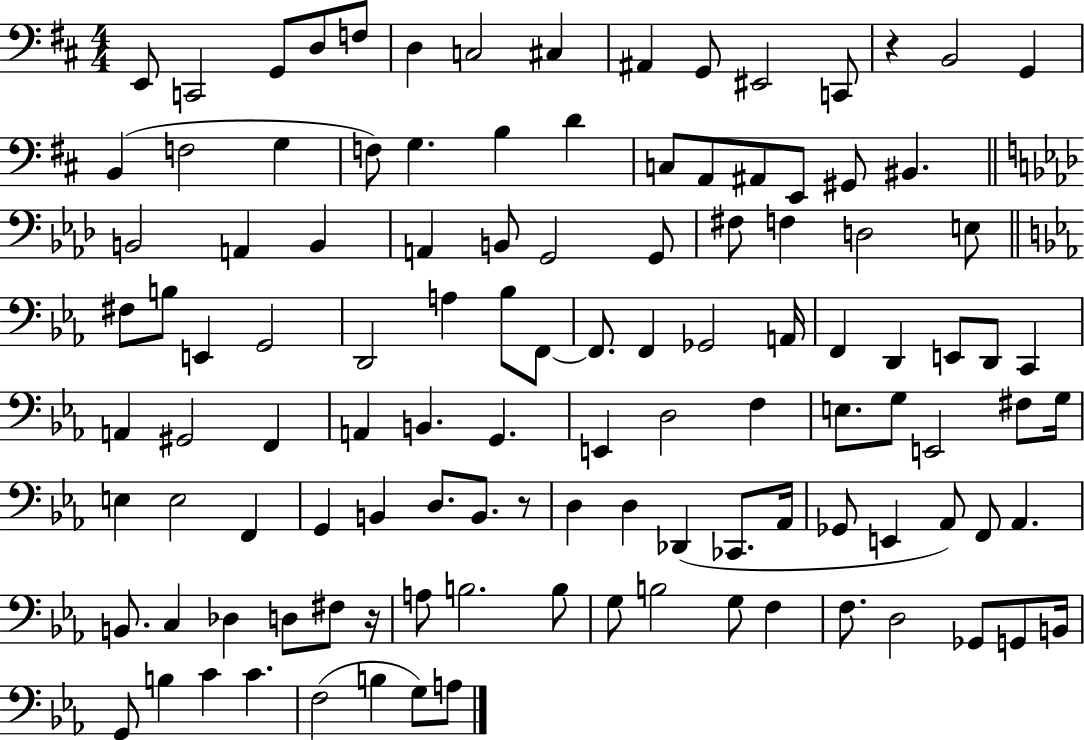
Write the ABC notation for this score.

X:1
T:
M:4/4
L:1/8
K:D clef=bass
E,, =C,,4 G,, D, =F, | D,2 =C,4 ^C,2 | ^A,,2 G,, ^E,,4 =C,, | z2 B,,4 G,,2 |
(B,,2 =F,4 G,2 | =F,) G,3 B,2 D2 | =C, A,, ^A,, E,, ^G,, ^B,,3 ||
K:Fm clef=bass
=B,,4 =A,,2 =B,,2 | =A,,2 =B,, G,,4 G,, | ^F, =F,2 =D,4 =E, ||
K:Eb clef=bass
^F, =B, =E,,2 G,,4 | D,,4 =A,2 B, F,,- | F,,3/2 F,,2 _G,,4 =A,,/2 | F,,2 D,,2 =E,, D,, C,,2 |
=A,,2 ^G,,4 F,,2 | =A,,2 =B,,3 G,,3 | =E,,2 D,4 F,2 | =E,3/2 G, =E,,4 ^F, G,/2 |
=E,2 =E,4 F,,2 | G,,2 =B,,2 D,3/2 =B,,3/2 z | D,2 D,2 (_D,,2 _C,,3/2 A,,/2 | _G,, =E,,2 A,,) F,, A,,3 |
=B,,3/2 C,2 _D,2 =D, ^F, z/2 | =A, =B,6 =B, | G, =B,4 G, F,2 | F,3/2 D,4 _G,, =G,, =B,,/2 |
G,, =B,2 C2 C3 | (F,4 =B,2 G,) =A, |]